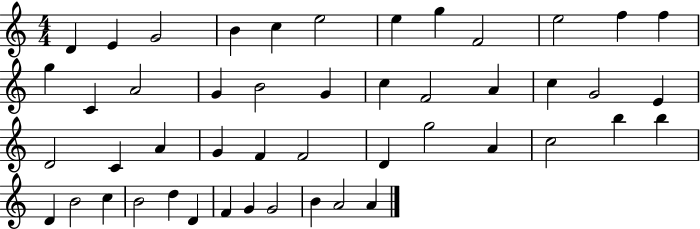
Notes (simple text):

D4/q E4/q G4/h B4/q C5/q E5/h E5/q G5/q F4/h E5/h F5/q F5/q G5/q C4/q A4/h G4/q B4/h G4/q C5/q F4/h A4/q C5/q G4/h E4/q D4/h C4/q A4/q G4/q F4/q F4/h D4/q G5/h A4/q C5/h B5/q B5/q D4/q B4/h C5/q B4/h D5/q D4/q F4/q G4/q G4/h B4/q A4/h A4/q